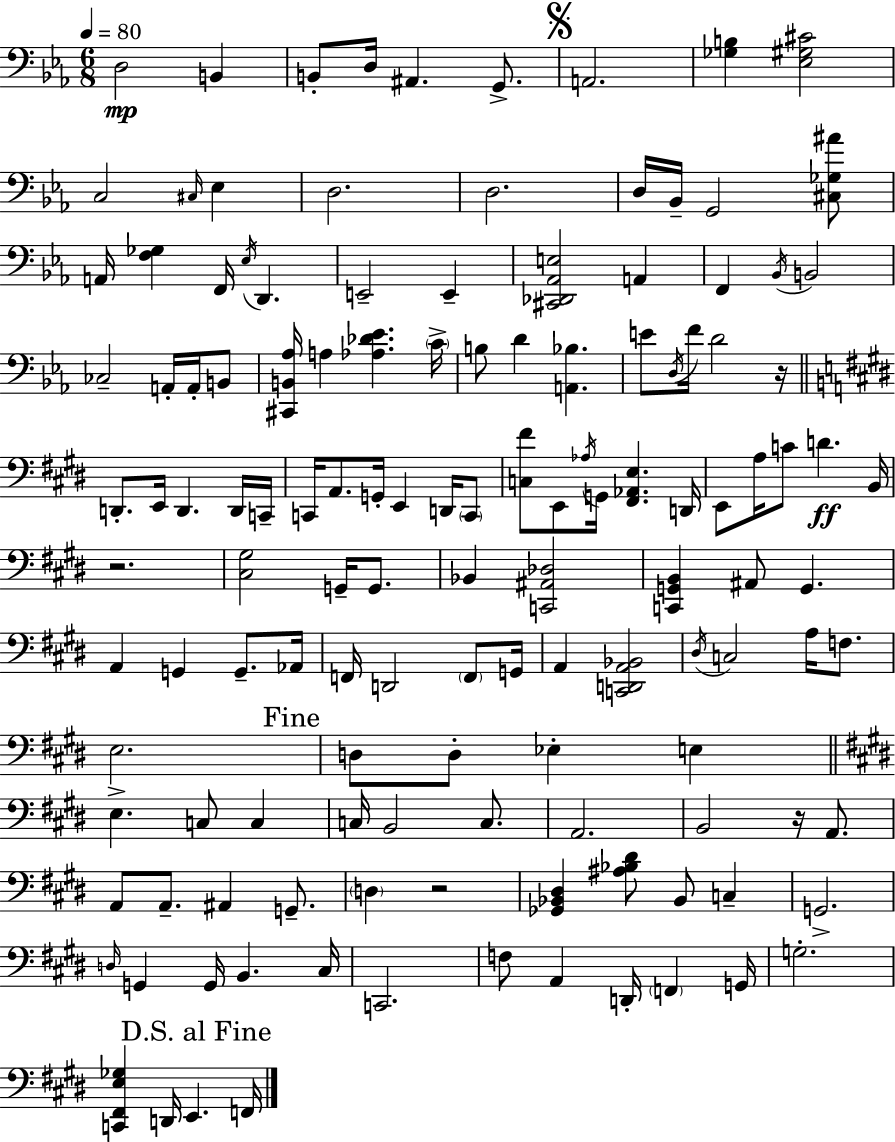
{
  \clef bass
  \numericTimeSignature
  \time 6/8
  \key ees \major
  \tempo 4 = 80
  d2\mp b,4 | b,8-. d16 ais,4. g,8.-> | \mark \markup { \musicglyph "scripts.segno" } a,2. | <ges b>4 <ees gis cis'>2 | \break c2 \grace { cis16 } ees4 | d2. | d2. | d16 bes,16-- g,2 <cis ges ais'>8 | \break a,16 <f ges>4 f,16 \acciaccatura { ees16 } d,4. | e,2-- e,4-- | <cis, des, aes, e>2 a,4 | f,4 \acciaccatura { bes,16 } b,2 | \break ces2-- a,16-. a,16-. b,8 | <cis, b, aes>16 a4 <aes des' ees'>4. \parenthesize c'16-> | b8 d'4 <a, bes>4. | e'8 \acciaccatura { d16 } f'16 d'2 r16 | \break \bar "||" \break \key e \major d,8.-. e,16 d,4. d,16 c,16-- | c,16 a,8. g,16-. e,4 d,16 \parenthesize c,8 | <c fis'>8 e,8 \acciaccatura { aes16 } g,16 <fis, aes, e>4. d,16 | e,8 a16 c'8 d'4.\ff b,16 | \break r2. | <cis gis>2 g,16-- g,8. | bes,4 <c, ais, des>2 | <c, g, b,>4 ais,8 g,4. | \break a,4 g,4 g,8.-- aes,16 | f,16 d,2 \parenthesize f,8 g,16 | a,4 <c, d, a, bes,>2 | \acciaccatura { dis16 } c2 a16 f8. | \break e2. | \once \override Score.RehearsalMark.break-visibility = #begin-of-line-invisible \once \override Score.RehearsalMark.self-alignment-X = #RIGHT \mark "Fine" d8 d8-. ees4-. e4 | \bar "||" \break \key e \major e4.-> c8 c4 | c16 b,2 c8. | a,2. | b,2 r16 a,8. | \break a,8 a,8.-- ais,4 g,8.-- | \parenthesize d4 r2 | <ges, bes, dis>4 <ais bes dis'>8 bes,8 c4-- | g,2.-> | \break \grace { d16 } g,4 g,16 b,4. cis16 | c,2. | f8 a,4 d,16-. \parenthesize f,4 g,16 | g2.-. | \break <c, fis, e ges>4 d,16 e,4. f,16 | \once \override Score.RehearsalMark.break-visibility = #begin-of-line-invisible \once \override Score.RehearsalMark.self-alignment-X = #RIGHT \mark "D.S. al Fine" \bar "|."
}